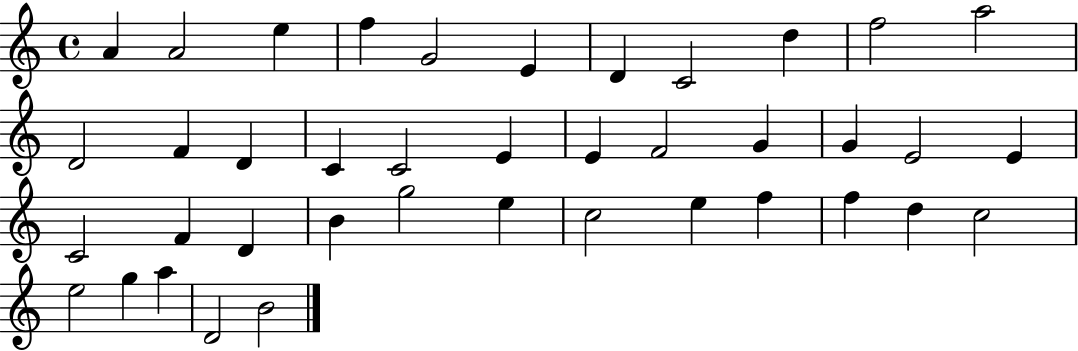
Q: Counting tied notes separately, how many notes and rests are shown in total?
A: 40